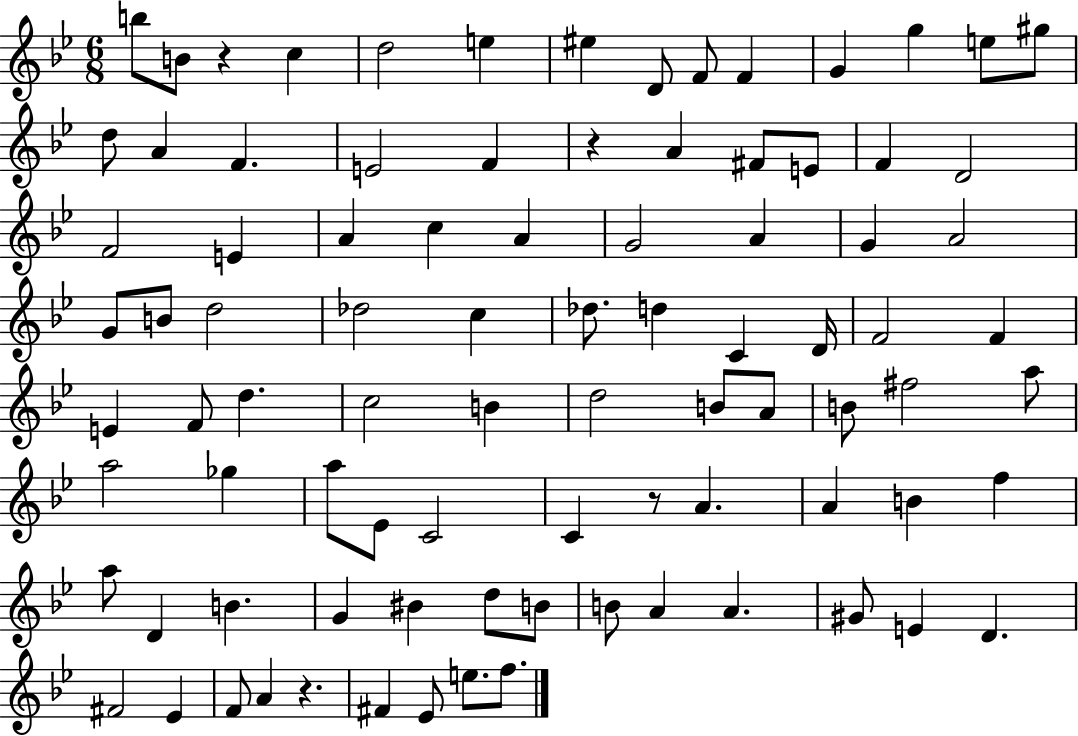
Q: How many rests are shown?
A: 4